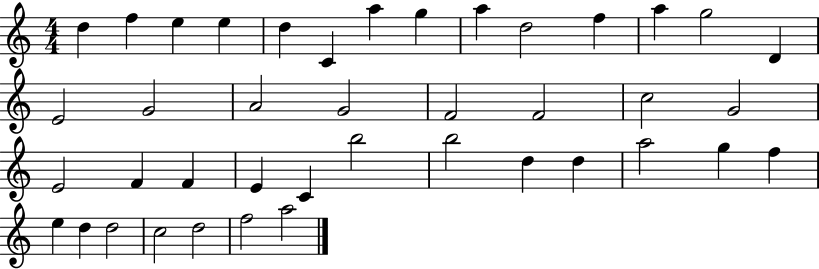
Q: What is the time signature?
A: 4/4